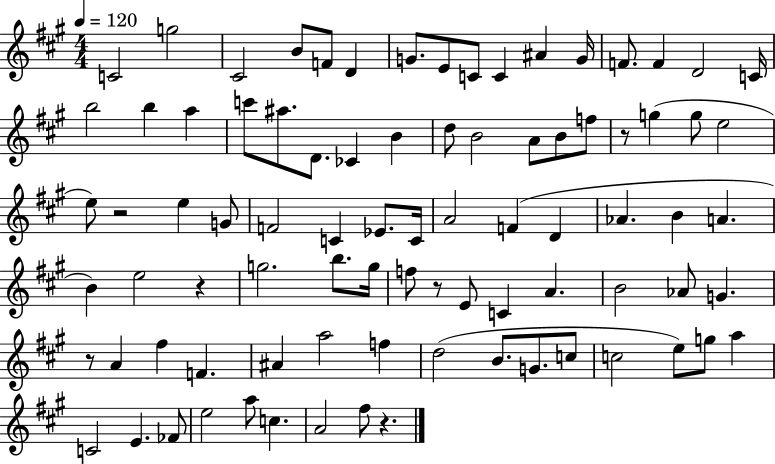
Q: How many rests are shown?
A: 6